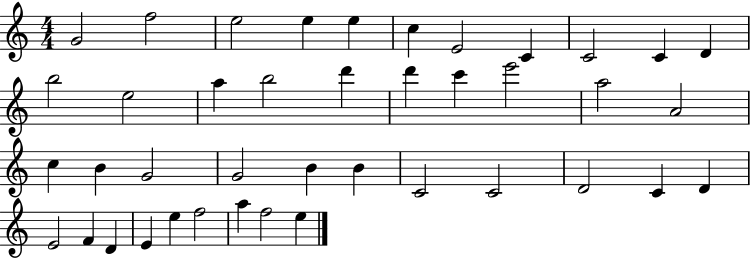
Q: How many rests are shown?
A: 0